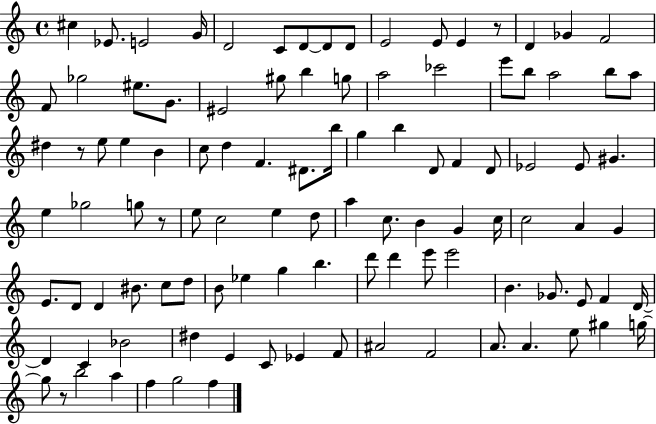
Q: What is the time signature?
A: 4/4